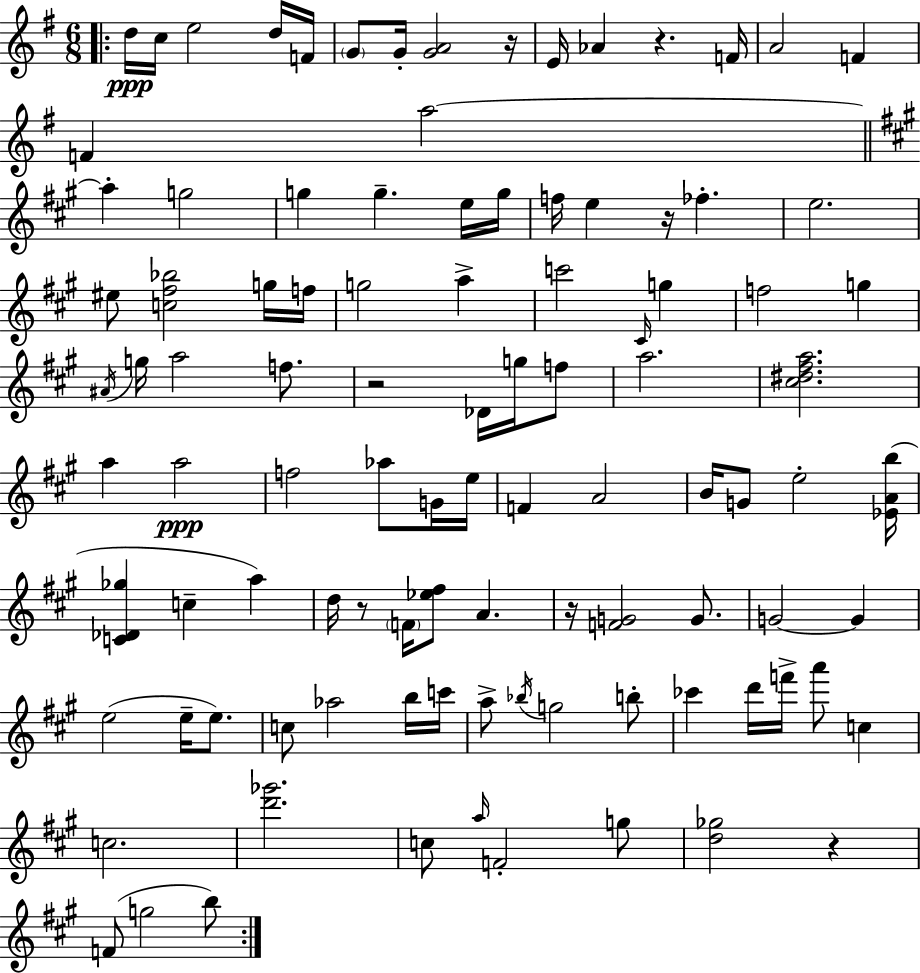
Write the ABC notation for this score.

X:1
T:
M:6/8
L:1/8
K:Em
|: !ppp!d/2 c/2 e4 d/2 =F/2 | G .G/2 [GA]4 z/2 | E/2 _A2 z3 =F/2 | A4 =F2 |
=F2 a4- ||
K:A
.a2 =g4 | =g2 !tenuto!=g3 e/2 =g/2 | =f/2 e2 z/2 ._f3 | e6 |
^e [=cf_b]4 =g/2 =f/2 | =g4 !accent!a2 | =c'4 {^C/2} =g2 | =f4 =g2 |
{/^A/2} =g/2 =a4 =f3/2 | z4 _D/2 =g/2 =f | a6 | [c^dfa]6 |
a2 !ppp!a4 | =f4 _a =G/2 e/2 | =F2 A4 | B/2 =G .e4 ([_EAb]/2 |
[=C_D_g]2 !tenuto!=c2 a2) | d/2 z =F/2 [_e^f] A3 | z/2 [=F=G]4 =G3/2 | =G4- =G2 |
(e4 !tenuto!e/2 e3/2) | =c _a4 b/2 =c'/2 | !accent!a {/_b/2} =g4 .=b | _c'2 d'/2 !accent!=f'/2 a' =c2 |
=c6 | [d'_g']6 | =c {a/2} .=F4 =g | [d_g]4 z2 |
(=F =g4 b) :|